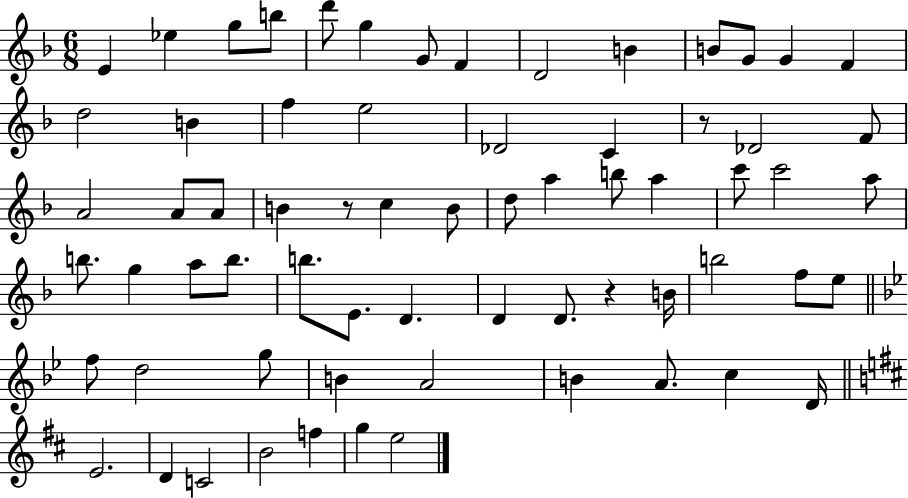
X:1
T:
M:6/8
L:1/8
K:F
E2 _e2 g =b | d' g2 G F2 | D4 =B2 | =B G G2 F2 |
d4 =B2 | f2 e4 | _D4 C2 | z _D4 F |
A4 A A | =B2 z c2 =B | d a2 =b a2 | c' c'4 a |
=b3/2 g2 a =b3/2 | =b3/2 E3/2 D3 | D2 D3/2 z2 =B/2 | =b4 f e ||
K:Bb
f d4 g | =B2 A4 | =B2 A3/2 c2 D/2 ||
K:D
E6 | D2 =C4 | B4 =f2 | g2 e4 |]